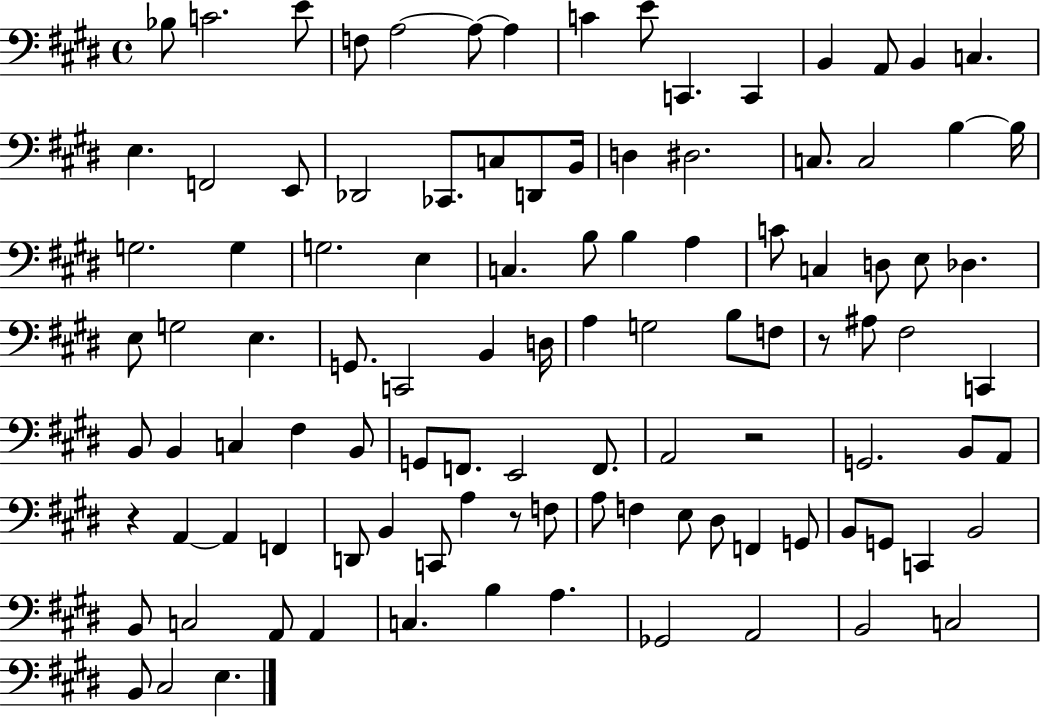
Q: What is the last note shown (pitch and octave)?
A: E3